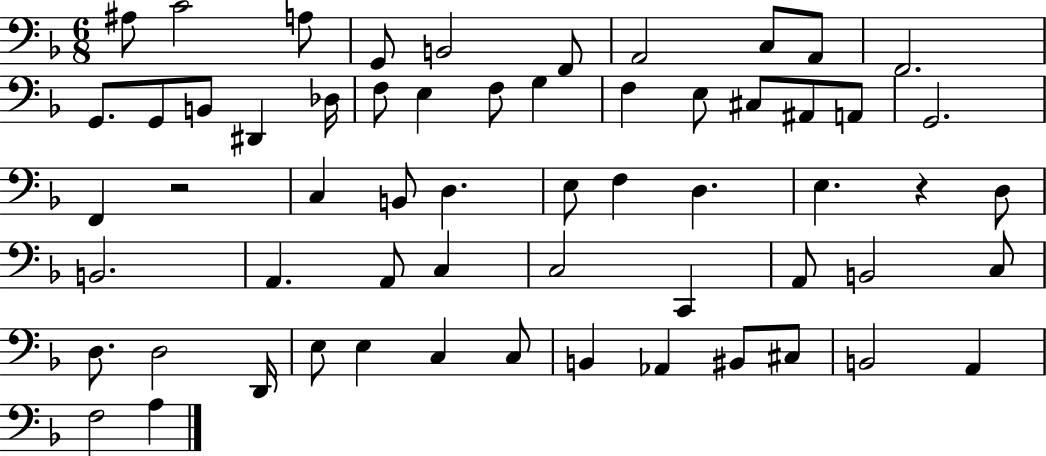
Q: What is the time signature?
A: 6/8